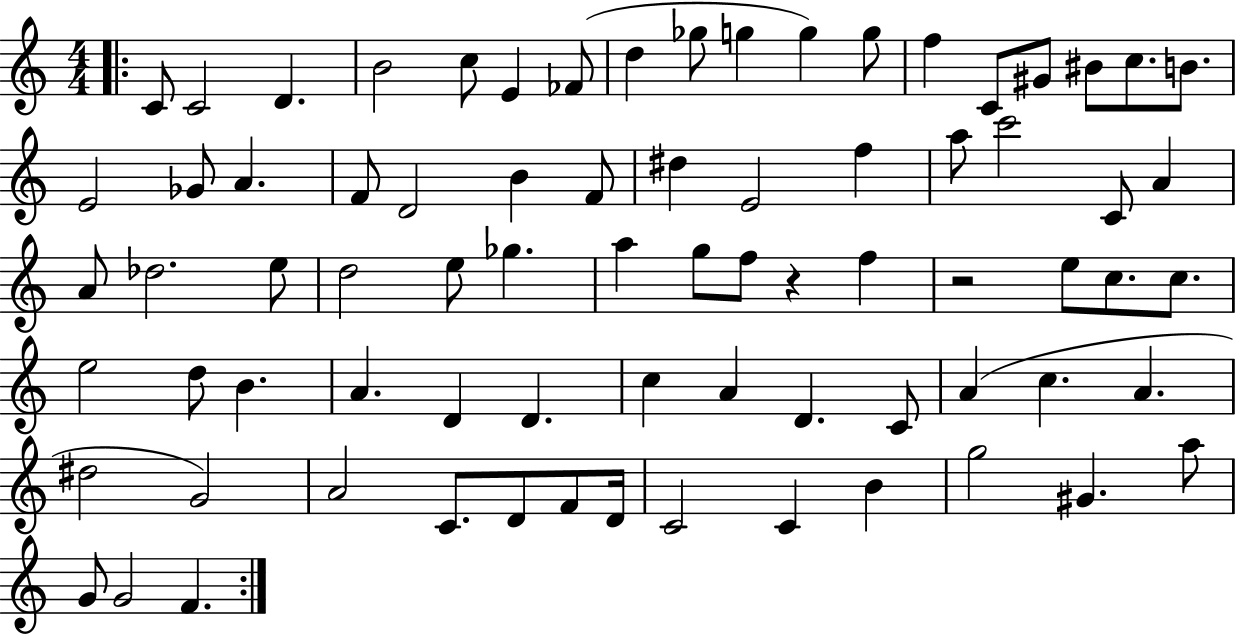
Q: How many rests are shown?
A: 2